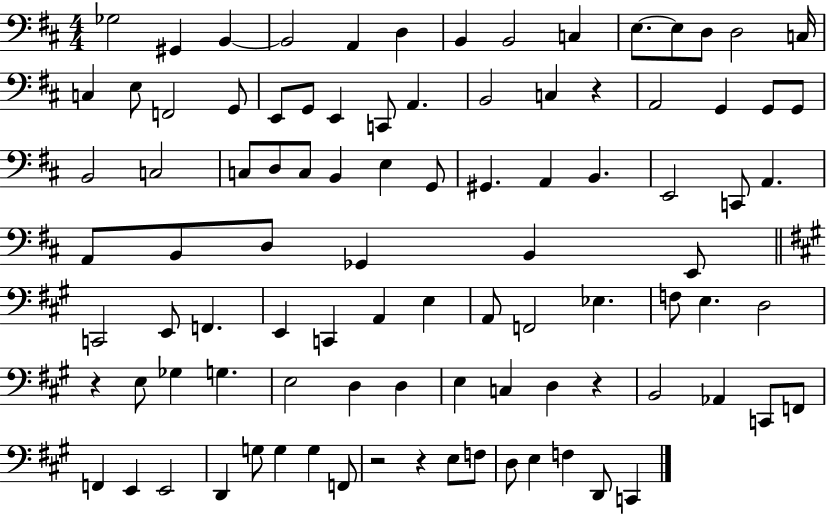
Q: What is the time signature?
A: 4/4